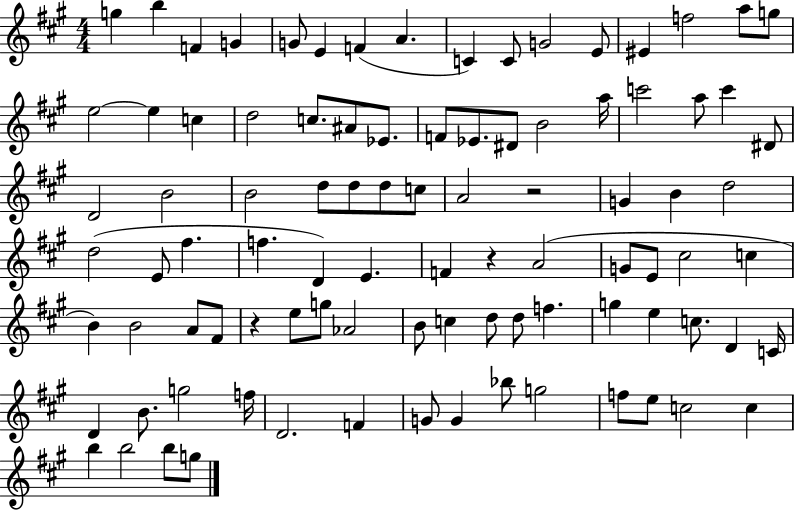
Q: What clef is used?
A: treble